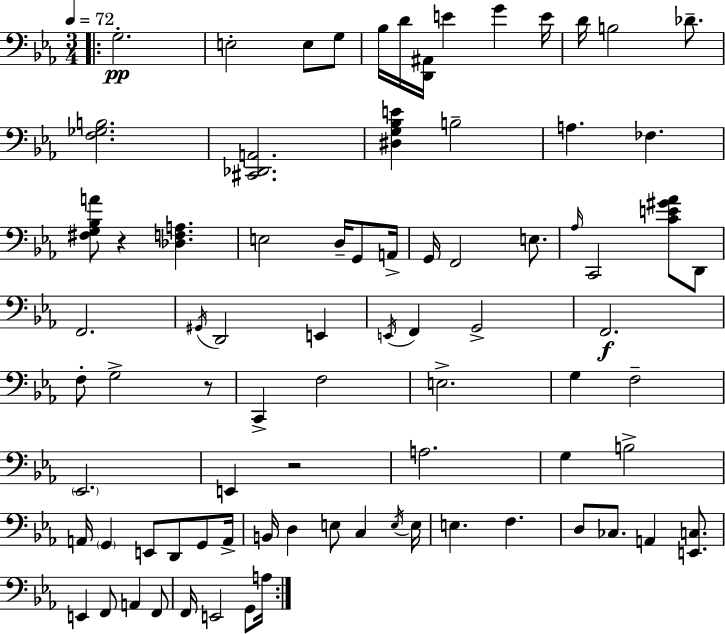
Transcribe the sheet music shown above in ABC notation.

X:1
T:
M:3/4
L:1/8
Q:1/4=72
K:Eb clef=bass
|: !pp!.G,6 | .=E,4 =E, G, | B,/2 D/2 [D,,^A,,]/2 =E2 G2 =E/2 | D/2 =B,4 !tenuto!_D3/2 |
[F,_G,=B,]6 | [^C,,_D,,=A,,]6 | [^D,G,B,=E]2 !tenuto!=B,4 | =A,3 _F,3 |
[^F,G,B,=A] z2 [_D,=F,=A,]3 | =E,4 !tenuto!D,/2 G,, !accent!=A,,/2 | G,,/2 F,,4 =E,3/2 | {A,/2} C,,4 [C=E^GA] D,, |
F,,6 | {/^G,,/2} D,,4 =E,,2 | {/=E,,/2} F,,2 !accent!G,,4 | !f!F,,6 |
.F, !accent!G,4 z | !accent!C,,2 F,4 | !accent!=E,6 | G,2 !tenuto!F,4 |
E,,6 | =E,,2 z4 | =A,6 | G,2 !accent!=B,4 |
=A,,/2 G,,2 =E,, D,, G,, !accent!=A,,/2 | =B,,/2 D,2 =E, C,2 {/=E,/2} =E,/2 | =E,3 F,3 | D, _C,3/2 =A,,2 [=E,,=C,]3/2 |
=E,,2 F,, =A,,2 F,, | F,,/2 =E,,4 G,, =A,/2 :|